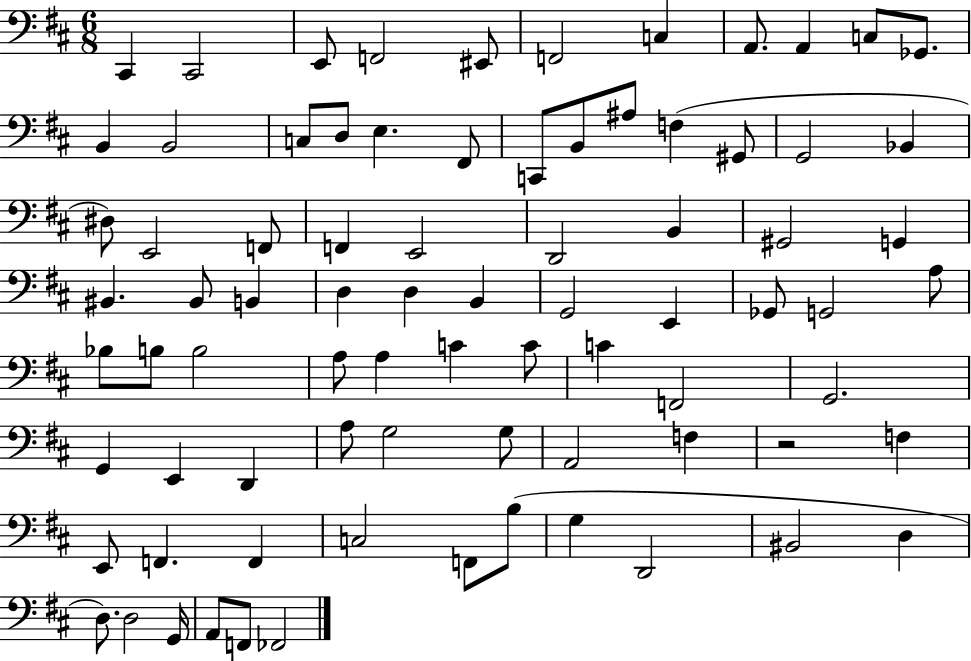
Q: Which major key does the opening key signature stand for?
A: D major